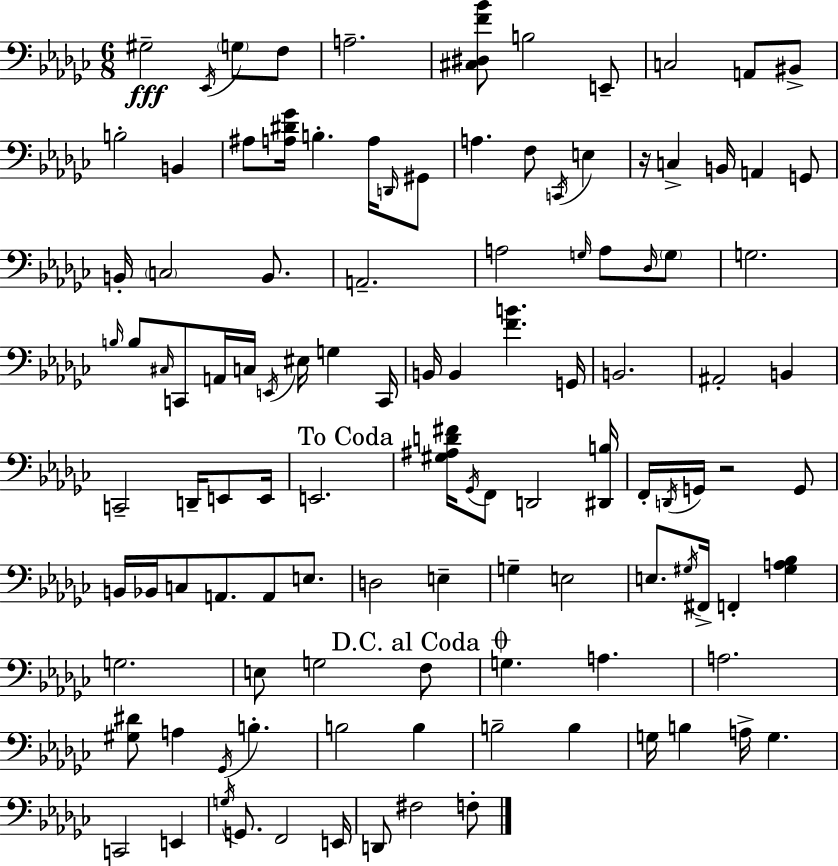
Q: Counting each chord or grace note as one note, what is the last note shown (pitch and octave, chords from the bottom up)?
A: F3